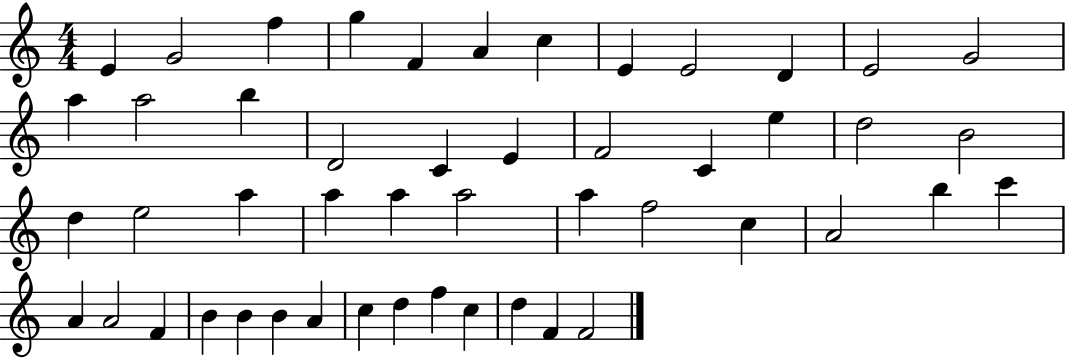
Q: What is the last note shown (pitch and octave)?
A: F4